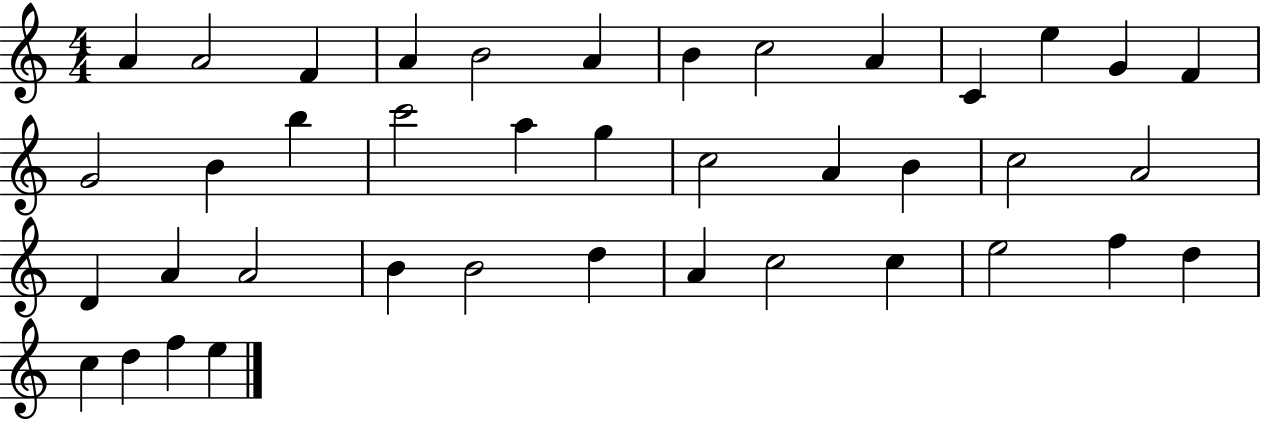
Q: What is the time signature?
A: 4/4